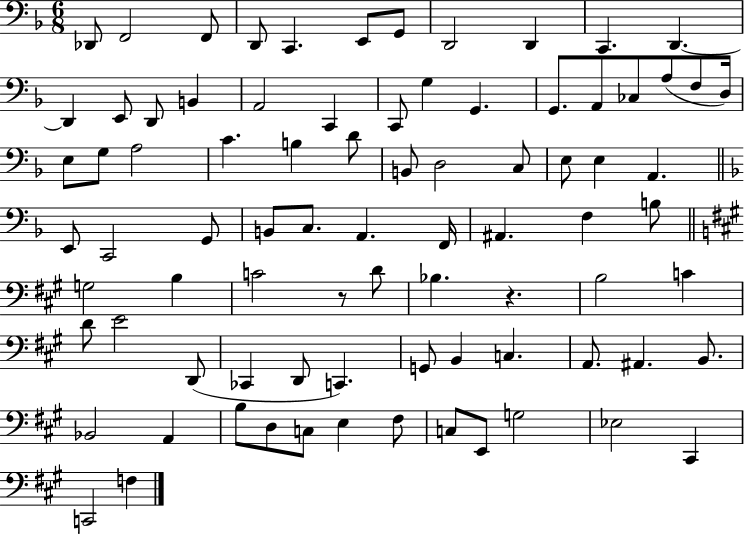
X:1
T:
M:6/8
L:1/8
K:F clef=bass
_D,, F,,4 F,, | D,, C,,3 E,, G,, | D,,4 D,,2 | C,,3 D,,3- |
D,,2 E,, D,, =B,,2 | A,,4 C,,2 | C,, G,2 G,,3 | G,,3/2 A,, _C, (A, F, D,/2) |
E, G, A,4 | C3 =B,2 D | =B,, D,4 C, | E, E,2 A,,3 ||
K:Dm clef=bass
E,, C,,4 G,, | =B,, C,3/2 A,,3 F,,/2 | ^A,,3 F,2 =B, ||
K:A clef=bass
=G,4 B,2 | =C4 z D | _B,3 z3 | B,4 =C2 |
D E4 (D,, | _C,,2 D,, =C,,3) | =G,, B,,2 =C,3 | A,,3/2 ^A,,3 B,,3/2 |
_B,,4 A,,2 | B, D, =C, E,2 F, | =C, E,, =G,4 | _E,4 C,,2 |
=C,,4 =F,2 |]